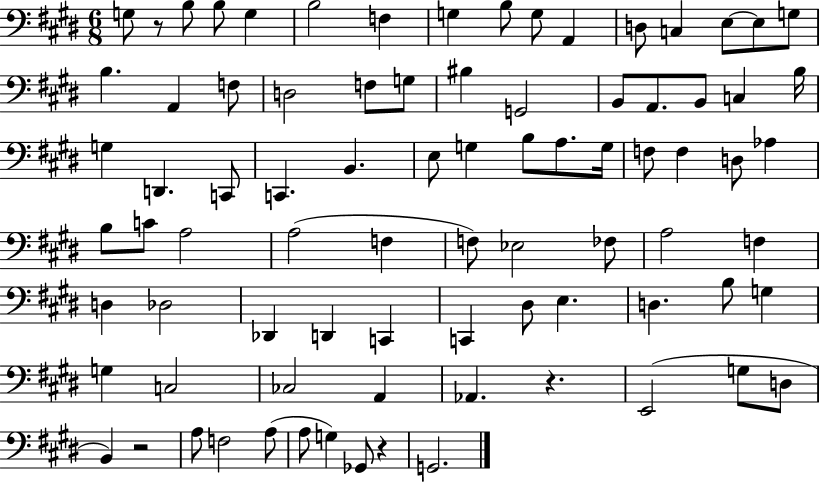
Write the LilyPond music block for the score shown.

{
  \clef bass
  \numericTimeSignature
  \time 6/8
  \key e \major
  g8 r8 b8 b8 g4 | b2 f4 | g4 b8 g8 a,4 | d8 c4 e8~ e8 g8 | \break b4. a,4 f8 | d2 f8 g8 | bis4 g,2 | b,8 a,8. b,8 c4 b16 | \break g4 d,4. c,8 | c,4. b,4. | e8 g4 b8 a8. g16 | f8 f4 d8 aes4 | \break b8 c'8 a2 | a2( f4 | f8) ees2 fes8 | a2 f4 | \break d4 des2 | des,4 d,4 c,4 | c,4 dis8 e4. | d4. b8 g4 | \break g4 c2 | ces2 a,4 | aes,4. r4. | e,2( g8 d8 | \break b,4) r2 | a8 f2 a8( | a8 g4) ges,8 r4 | g,2. | \break \bar "|."
}